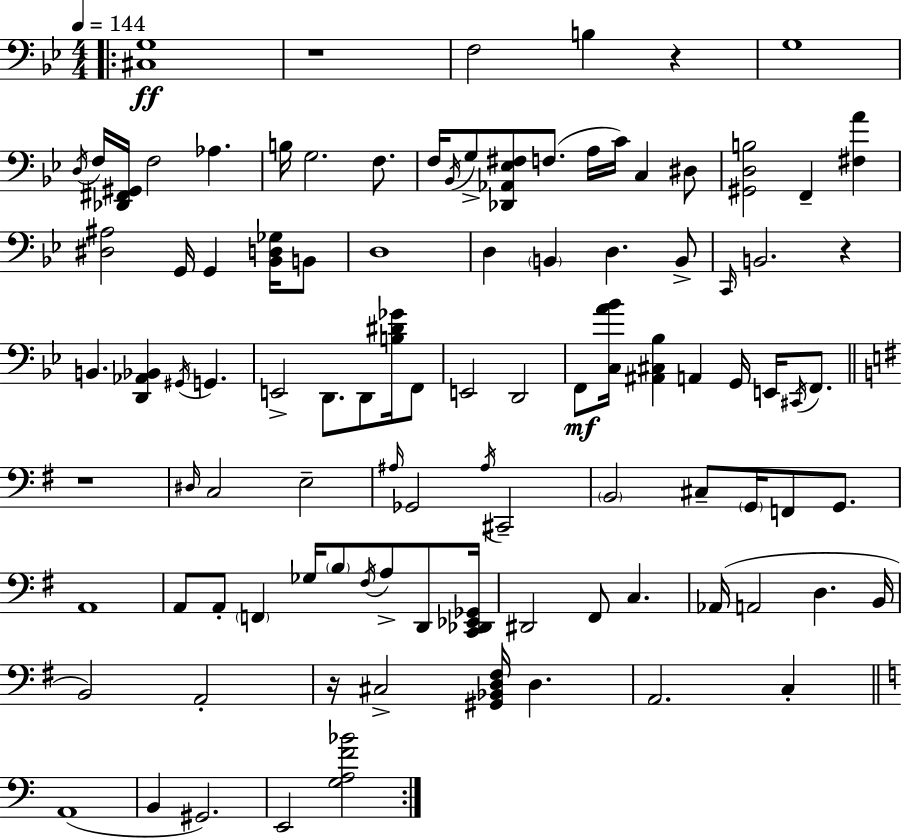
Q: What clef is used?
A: bass